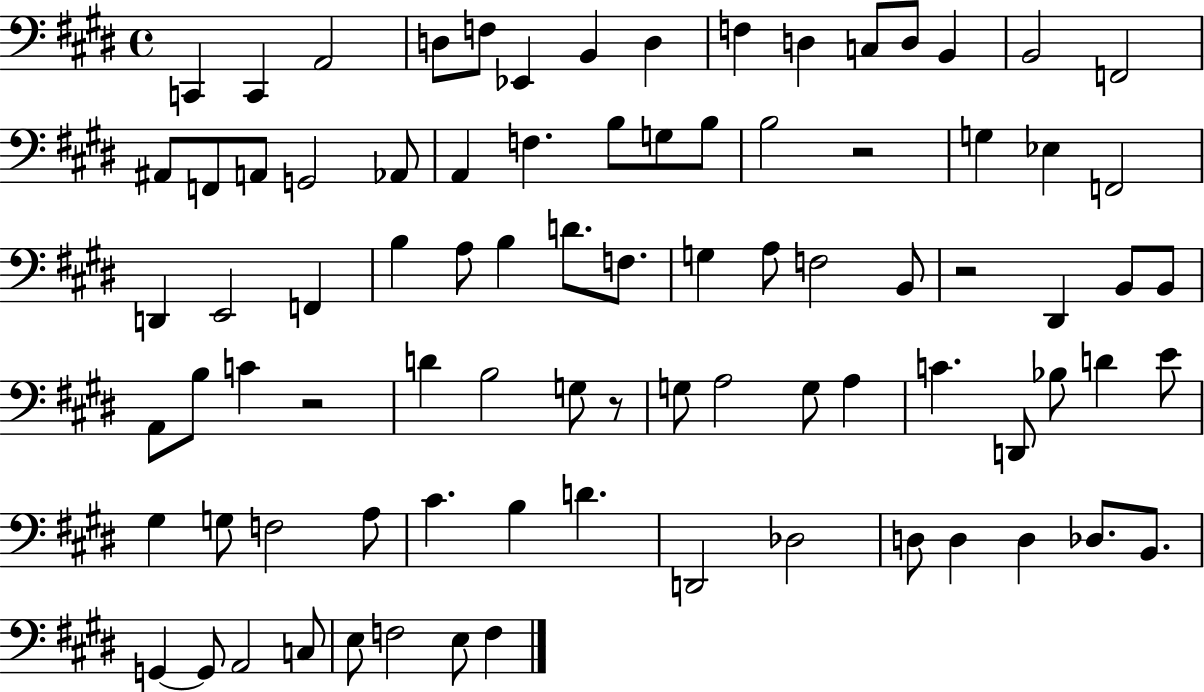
{
  \clef bass
  \time 4/4
  \defaultTimeSignature
  \key e \major
  c,4 c,4 a,2 | d8 f8 ees,4 b,4 d4 | f4 d4 c8 d8 b,4 | b,2 f,2 | \break ais,8 f,8 a,8 g,2 aes,8 | a,4 f4. b8 g8 b8 | b2 r2 | g4 ees4 f,2 | \break d,4 e,2 f,4 | b4 a8 b4 d'8. f8. | g4 a8 f2 b,8 | r2 dis,4 b,8 b,8 | \break a,8 b8 c'4 r2 | d'4 b2 g8 r8 | g8 a2 g8 a4 | c'4. d,8 bes8 d'4 e'8 | \break gis4 g8 f2 a8 | cis'4. b4 d'4. | d,2 des2 | d8 d4 d4 des8. b,8. | \break g,4~ g,8 a,2 c8 | e8 f2 e8 f4 | \bar "|."
}